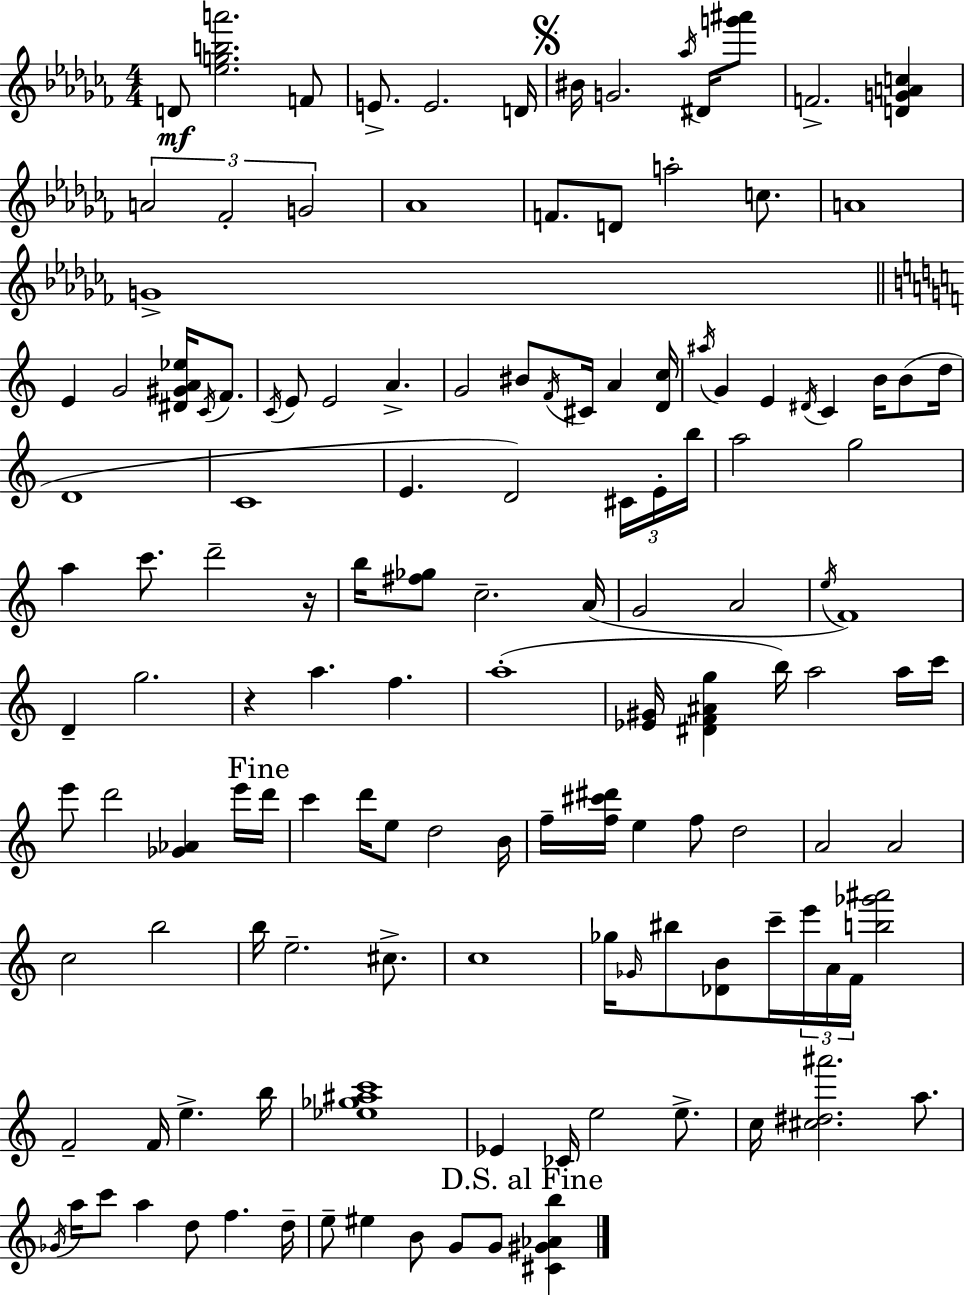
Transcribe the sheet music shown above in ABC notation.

X:1
T:
M:4/4
L:1/8
K:Abm
!mf!=D [e=g=b=a']6 =F | !accent!=E3/2 =E6 =D/2 !segno!| ^B/2 =G6 {/a/2} ^D/2 [=g'^a'] | !accent!=F6 [=D=G=A=c]2 |
(3=A4 .F4 =G4 | A8 | =F3/2 =D .=a4 =c3/2 | =A8 |
!accent!=G8 ||
K:C
E2 G4 [^D^GA_e]/2 {/C/2} F3/2 | {/C/2} E E4 !accent!A3 | G4 ^B {/F/2} ^C/2 A2 [D=c]/2 | {/^a/2} G2 E2 {/^D/2} C2 B/2 (B =d/2 |
D8 | C8 | E3 D4) (3^C/2 .E/2 b/2 | a4 g4 |
a2 c'3/2 !tenuto!d'4 z/2 | b/2 [^f_g] !tenuto!c6 (A/2 | G4 A4 | {/e/2} F8) |
!tenuto!D2 g6 | z2 a3 f3 | (.a8 | [_E^G]/2 [^DF^A=g]2 b/2) =a4 =a/2 c'/2 |
e' d'4 [_G_A]2 e'/2 d'/2 "^Fine"| c'2 d'/2 e d4 B/2 | !tenuto!f/2 [f^c'^d']/2 e2 f =d4 | A4 A4 |
c4 b4 | b/2 !tenuto!e6 !accent!^c3/2 | c8 | _g/2 {_G/2} ^b [_D=B] !tenuto!c'/2 (3e'/2 A/2 F/2 [=b_g'^a']4 |
!tenuto!F4 F/2 !accent!e3 b/2 | [_e_g^ac']8 | _E2 _C/2 =e4 !accent!=e3/2 | c/2 [^c^d^a']6 =a3/2 |
{/_G/2} a/2 c' a2 d f3 !tenuto!d/2 | !tenuto!e ^e2 B G G [^C^G_Ab]2 "^D.S. al Fine"|]